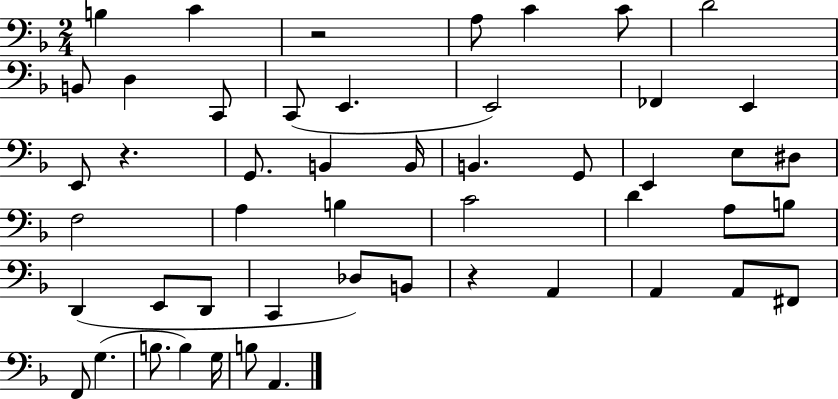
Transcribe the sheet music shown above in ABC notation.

X:1
T:
M:2/4
L:1/8
K:F clef=bass
=B,2 C2 | z4 | A, C2 C | D4 |
=B,, D,2 C,, | (C,, E,,3 | E,,4) | _F,,2 E,,2 |
E,, z3 | G,,3/2 =B,,2 =B,,/2 | =B,,3 G,, | E,,2 E, ^D, |
F,4 | A,2 =B,2 | C4 | D2 A, =B, |
(D,,2 E,, D,, | C,,2 _D,) =B,, | z2 A,,2 | A,,2 A,, ^F,, |
F,, (G,3 | =B,3/2 =B,2) G,/2 | =B, A,,3 |]